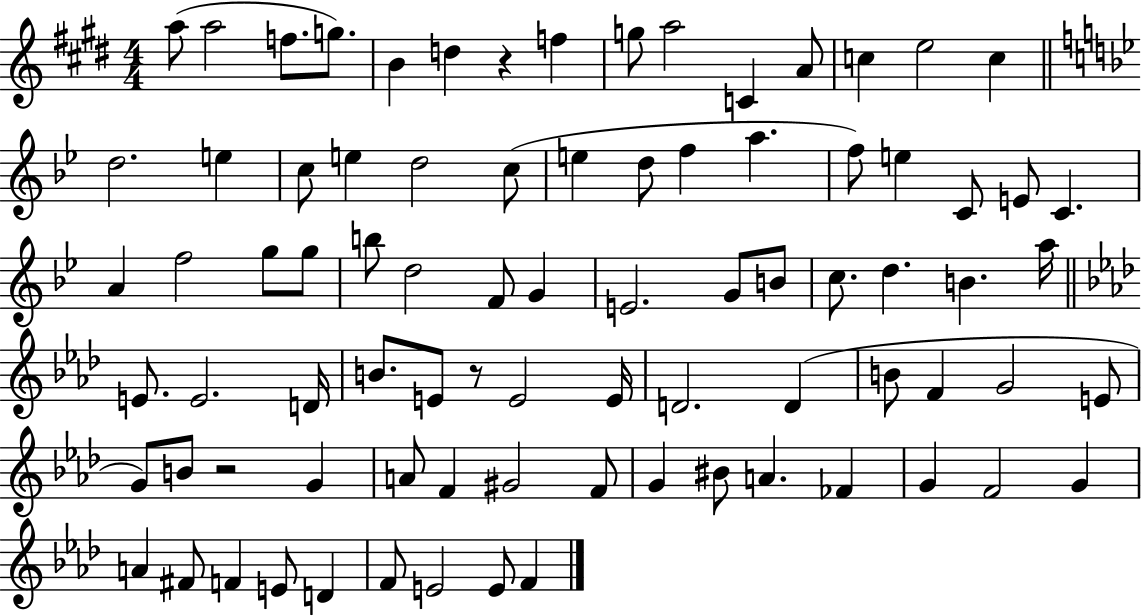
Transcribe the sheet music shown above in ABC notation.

X:1
T:
M:4/4
L:1/8
K:E
(a a4 =f3/2 =g3/2) | B2 =d2 z2 =f2 | =g a4 =C2 A | =c2 e4 =c2 ||
K:Bb
d6 =e2 | c =e2 d4 (c | =e2 d f2 a3 | f) =e2 C =E C3 |
A2 f4 g g | =b d4 F G2 | =E6 G =B | c3/2 d3 =B3 a/2 ||
K:Ab
=E3/2 =E6 =D/2 | =B3/2 =E z =E4 =E/2 | =D6 (=D2 | =B F2 G4 =E |
G) =B z4 G2 | =A F2 ^G4 F | G2 ^B =A3 _F2 | G2 F4 G2 |
=A2 ^F =F2 =E =D2 | F =E4 =E F2 |]